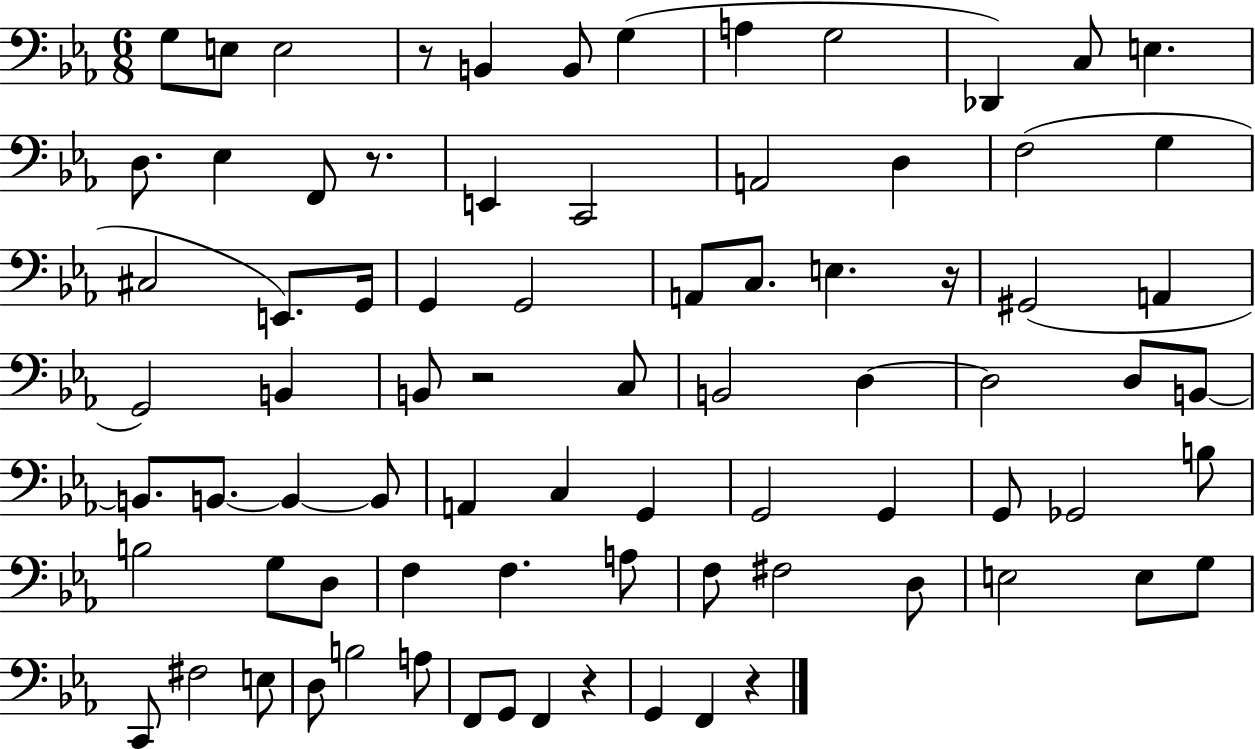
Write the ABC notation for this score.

X:1
T:
M:6/8
L:1/8
K:Eb clef=bass
G, =E, =E,4 | z =B,,2 =B,, (G,2 | =A,2 G,4 | _D,,2) C, =E,3 |
D,3/2 E,2 F,, z3/2 | =E,,2 C,,4 | =A,,4 D,2 | (F,4 G,2 |
^C,4 =E,,3/2) G,,/2 | G,,2 G,,4 | =A,, C,3/2 =E,3 z/2 | (^G,,4 =A,,2 |
G,,4) =B,,2 | =B,, z4 C, | =B,,4 D,2- | D,4 D, =B,,- |
=B,,3/2 =B,,3/2- =B,,2- =B,, | =A,,2 C,2 G,,2 | G,,4 G,,2 | G,, _G,,4 =B, |
=B,4 G, D, | F,2 F,3 =A, | F, ^F,4 D, | =E,4 =E, G, |
C,, ^F,4 =E, | D, =B,4 =A, | F,, G,, F,,2 z2 | G,,2 F,,2 z2 |]